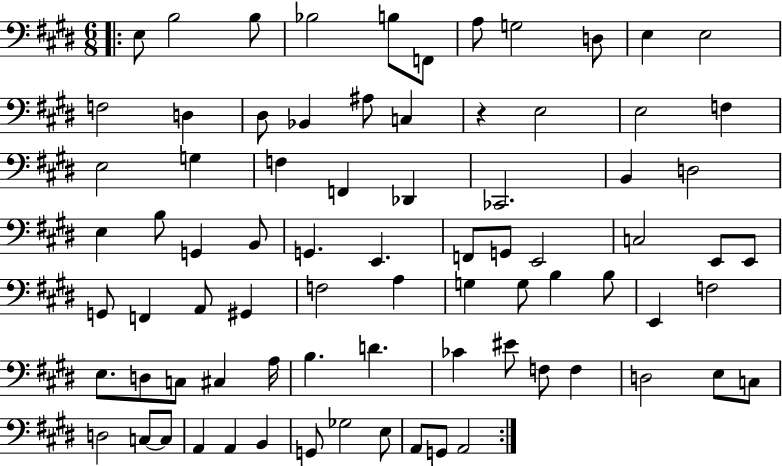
{
  \clef bass
  \numericTimeSignature
  \time 6/8
  \key e \major
  \repeat volta 2 { \bar ".|:" e8 b2 b8 | bes2 b8 f,8 | a8 g2 d8 | e4 e2 | \break f2 d4 | dis8 bes,4 ais8 c4 | r4 e2 | e2 f4 | \break e2 g4 | f4 f,4 des,4 | ces,2. | b,4 d2 | \break e4 b8 g,4 b,8 | g,4. e,4. | f,8 g,8 e,2 | c2 e,8 e,8 | \break g,8 f,4 a,8 gis,4 | f2 a4 | g4 g8 b4 b8 | e,4 f2 | \break e8. d8 c8 cis4 a16 | b4. d'4. | ces'4 eis'8 f8 f4 | d2 e8 c8 | \break d2 c8~ c8 | a,4 a,4 b,4 | g,8 ges2 e8 | a,8 g,8 a,2 | \break }
}